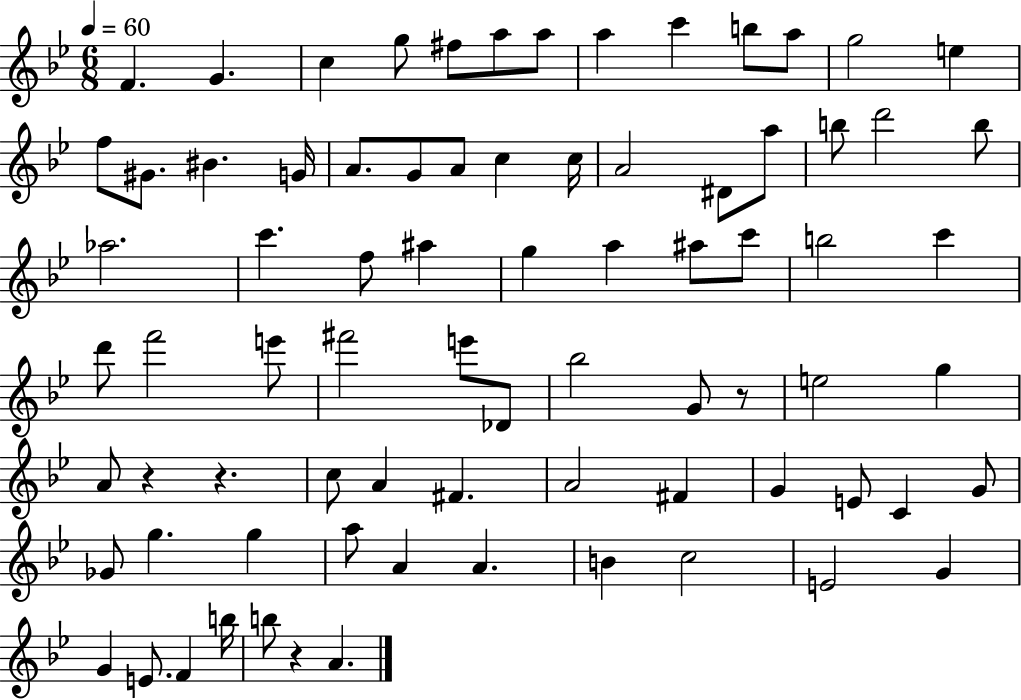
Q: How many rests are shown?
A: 4